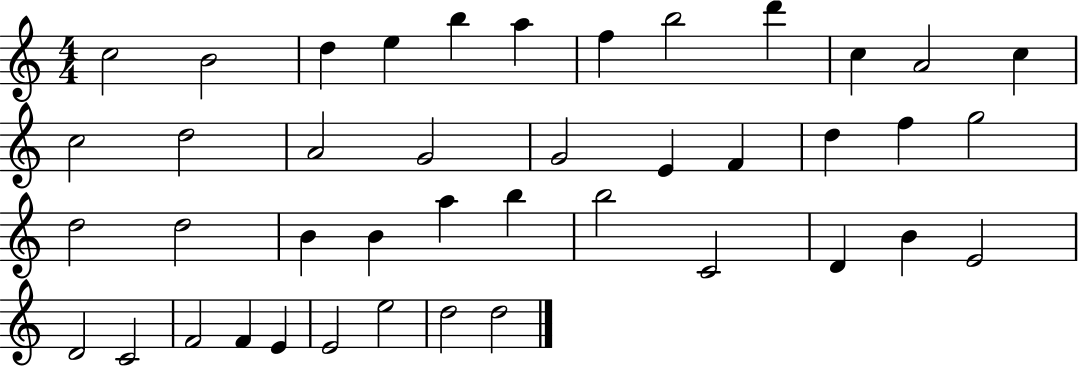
C5/h B4/h D5/q E5/q B5/q A5/q F5/q B5/h D6/q C5/q A4/h C5/q C5/h D5/h A4/h G4/h G4/h E4/q F4/q D5/q F5/q G5/h D5/h D5/h B4/q B4/q A5/q B5/q B5/h C4/h D4/q B4/q E4/h D4/h C4/h F4/h F4/q E4/q E4/h E5/h D5/h D5/h